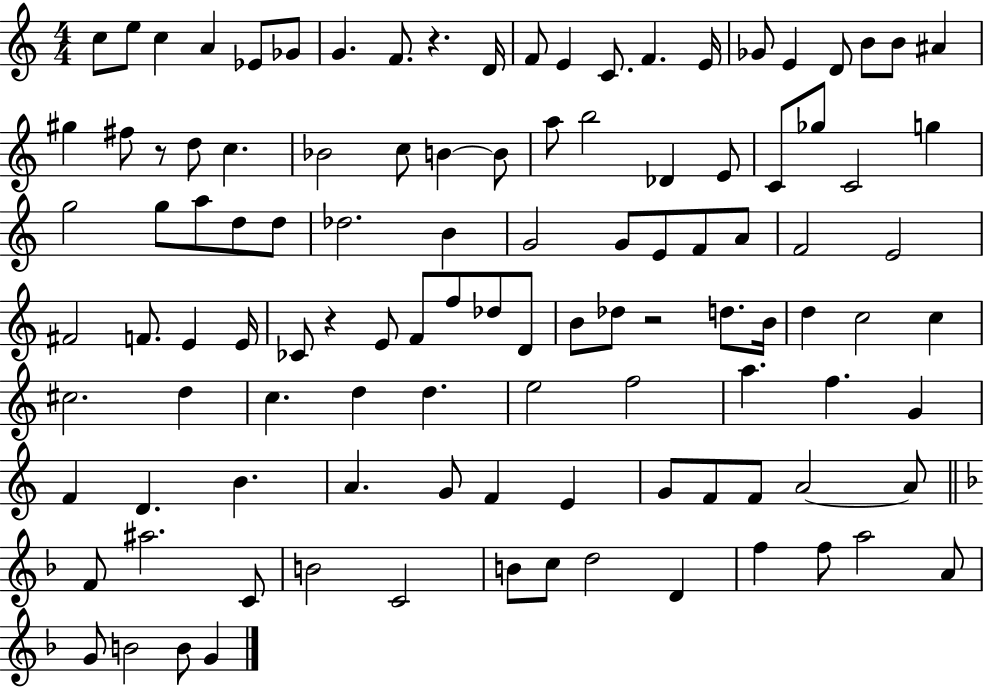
X:1
T:
M:4/4
L:1/8
K:C
c e c2 A2 _E _G | G3 F3/2 z3 D/2 | F E2 C3/2 F3 E/2 | _G E2 D B B ^A2 |
^g2 ^f z d c3 | _B4 c =B2- =B | a b4 _D2 E | C _g C4 =g2 |
g4 g a d d | _d6 B2 | G4 G E F A | F4 E4 |
^F4 =F3/2 E2 E/2 | _C z2 E F f _d =D | B _d z4 =d3/2 B/2 | d2 c4 c2 |
^c6 d2 | c3 d2 d3 | e4 f4 | a3 f3 G2 |
F2 D3 B3 | A3 G F2 E2 | G F F A4- A ||
K:F
F ^a6 C | =B4 C4 | =B c d4 D2 | f2 f a4 A |
G =B4 =B G2 |]